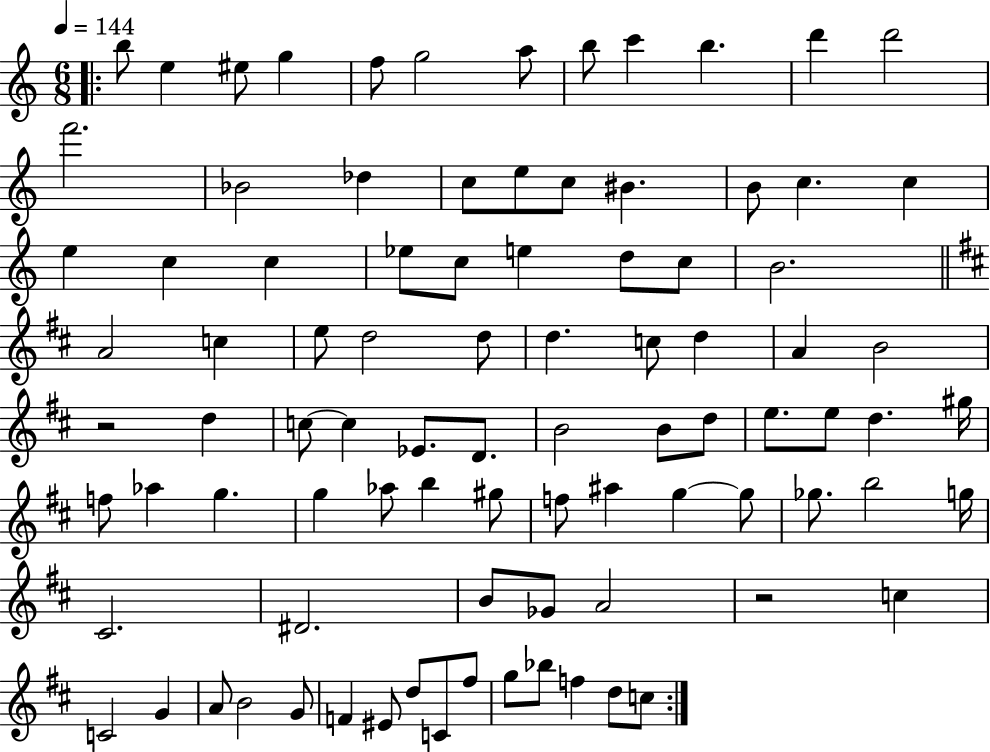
{
  \clef treble
  \numericTimeSignature
  \time 6/8
  \key c \major
  \tempo 4 = 144
  \repeat volta 2 { \bar ".|:" b''8 e''4 eis''8 g''4 | f''8 g''2 a''8 | b''8 c'''4 b''4. | d'''4 d'''2 | \break f'''2. | bes'2 des''4 | c''8 e''8 c''8 bis'4. | b'8 c''4. c''4 | \break e''4 c''4 c''4 | ees''8 c''8 e''4 d''8 c''8 | b'2. | \bar "||" \break \key b \minor a'2 c''4 | e''8 d''2 d''8 | d''4. c''8 d''4 | a'4 b'2 | \break r2 d''4 | c''8~ c''4 ees'8. d'8. | b'2 b'8 d''8 | e''8. e''8 d''4. gis''16 | \break f''8 aes''4 g''4. | g''4 aes''8 b''4 gis''8 | f''8 ais''4 g''4~ g''8 | ges''8. b''2 g''16 | \break cis'2. | dis'2. | b'8 ges'8 a'2 | r2 c''4 | \break c'2 g'4 | a'8 b'2 g'8 | f'4 eis'8 d''8 c'8 fis''8 | g''8 bes''8 f''4 d''8 c''8 | \break }
}